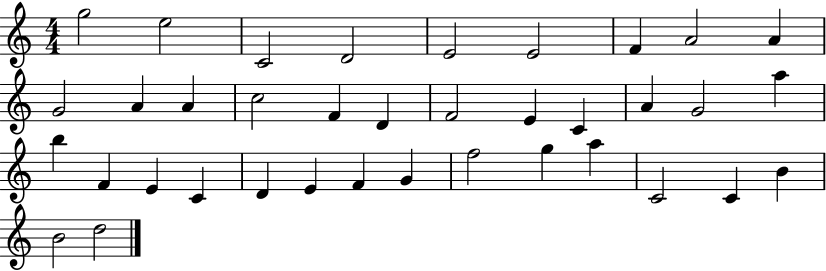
G5/h E5/h C4/h D4/h E4/h E4/h F4/q A4/h A4/q G4/h A4/q A4/q C5/h F4/q D4/q F4/h E4/q C4/q A4/q G4/h A5/q B5/q F4/q E4/q C4/q D4/q E4/q F4/q G4/q F5/h G5/q A5/q C4/h C4/q B4/q B4/h D5/h